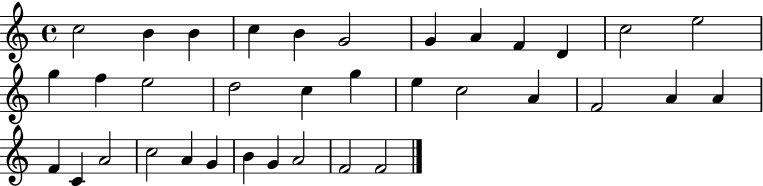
C5/h B4/q B4/q C5/q B4/q G4/h G4/q A4/q F4/q D4/q C5/h E5/h G5/q F5/q E5/h D5/h C5/q G5/q E5/q C5/h A4/q F4/h A4/q A4/q F4/q C4/q A4/h C5/h A4/q G4/q B4/q G4/q A4/h F4/h F4/h